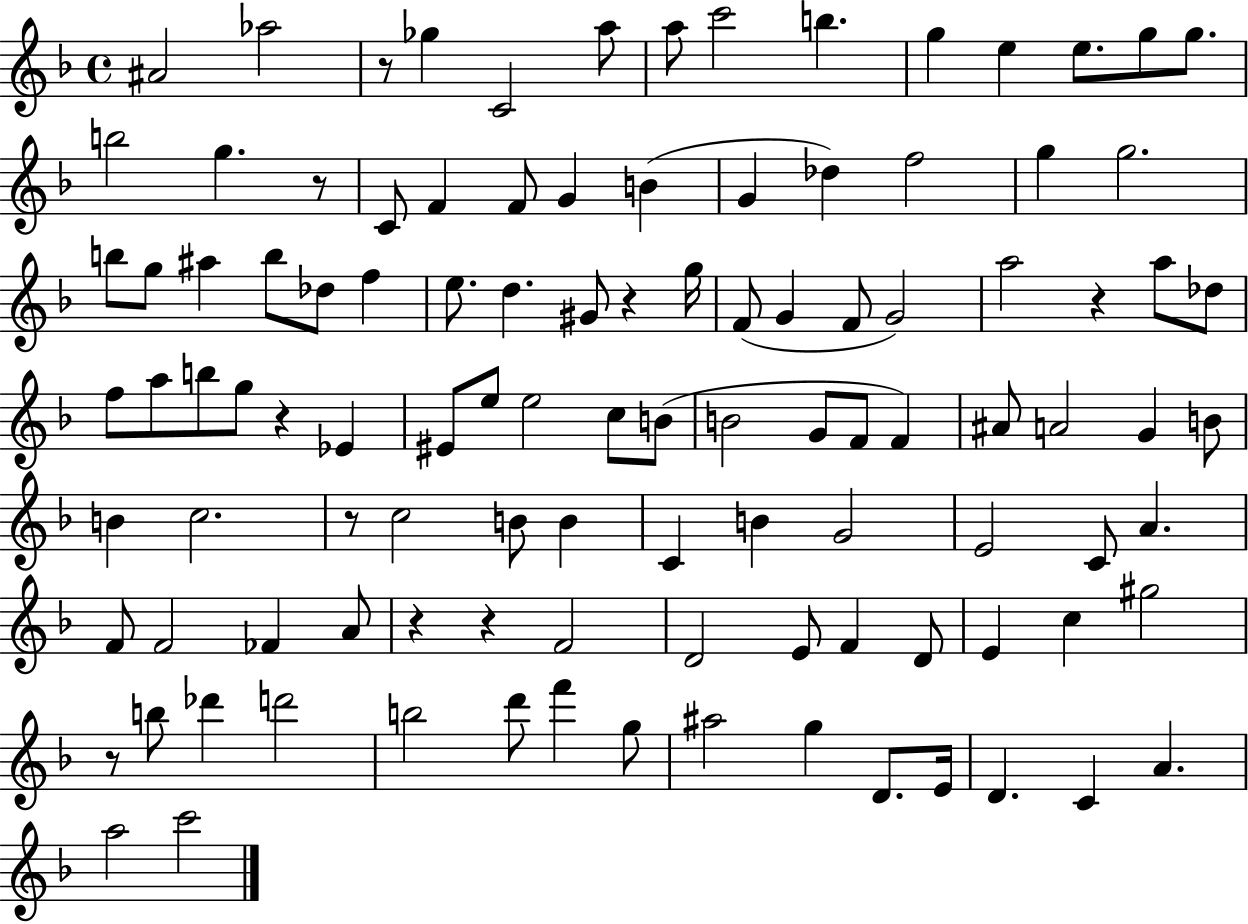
A#4/h Ab5/h R/e Gb5/q C4/h A5/e A5/e C6/h B5/q. G5/q E5/q E5/e. G5/e G5/e. B5/h G5/q. R/e C4/e F4/q F4/e G4/q B4/q G4/q Db5/q F5/h G5/q G5/h. B5/e G5/e A#5/q B5/e Db5/e F5/q E5/e. D5/q. G#4/e R/q G5/s F4/e G4/q F4/e G4/h A5/h R/q A5/e Db5/e F5/e A5/e B5/e G5/e R/q Eb4/q E#4/e E5/e E5/h C5/e B4/e B4/h G4/e F4/e F4/q A#4/e A4/h G4/q B4/e B4/q C5/h. R/e C5/h B4/e B4/q C4/q B4/q G4/h E4/h C4/e A4/q. F4/e F4/h Fb4/q A4/e R/q R/q F4/h D4/h E4/e F4/q D4/e E4/q C5/q G#5/h R/e B5/e Db6/q D6/h B5/h D6/e F6/q G5/e A#5/h G5/q D4/e. E4/s D4/q. C4/q A4/q. A5/h C6/h